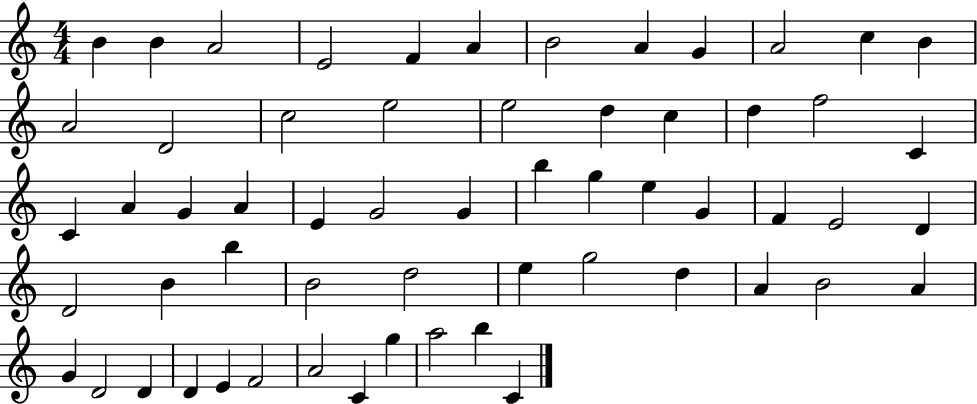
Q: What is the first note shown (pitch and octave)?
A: B4